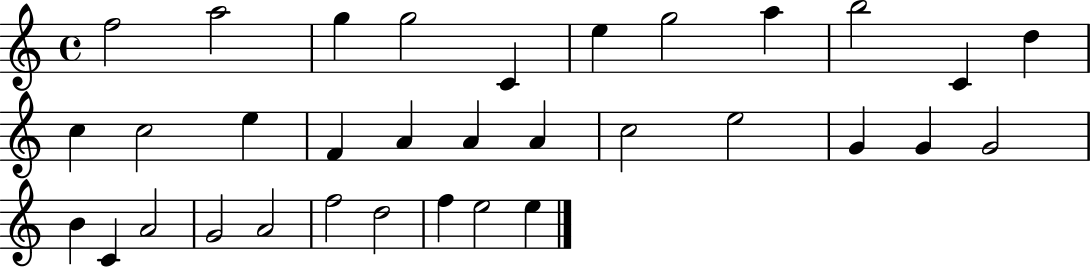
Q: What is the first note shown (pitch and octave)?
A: F5